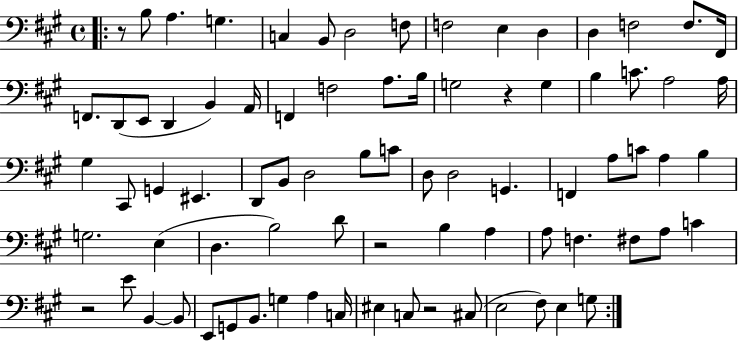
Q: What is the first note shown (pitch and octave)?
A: B3